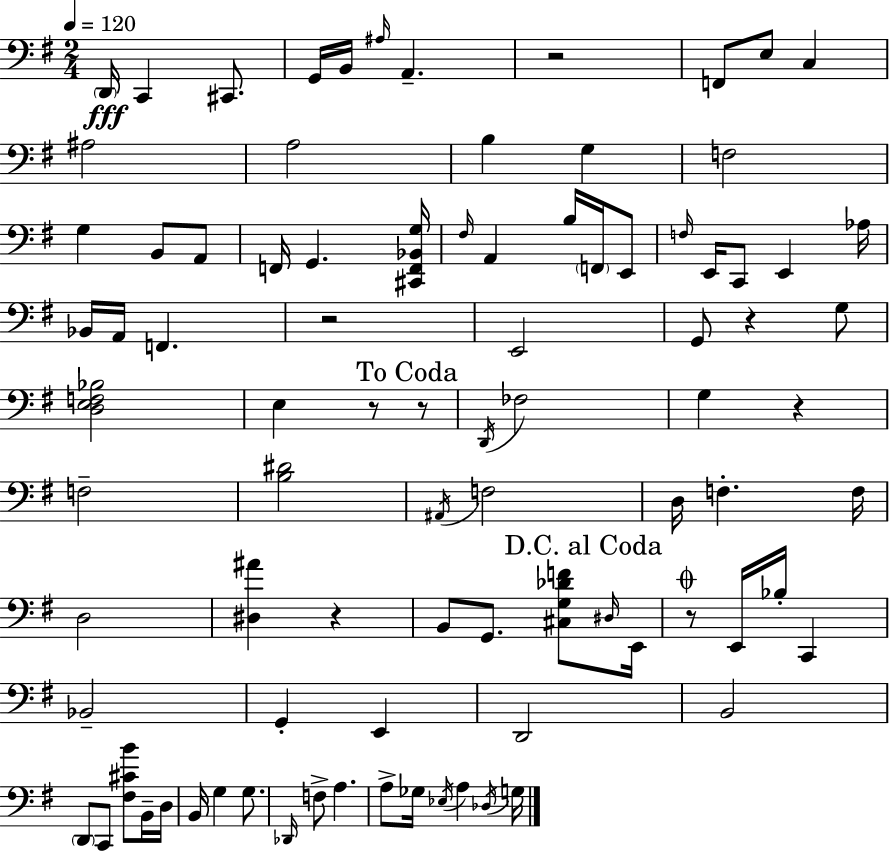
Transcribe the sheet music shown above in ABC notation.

X:1
T:
M:2/4
L:1/8
Q:1/4=120
K:G clef=bass
!fff!D,,/2 C,,2 ^C,,3/2 | G,,/2 B,,/2 {^A,/2} !tenuto!=A,,3 | z4 | =F,, E, C,2 |
^A,4 | A,4 | B,2 G,2 | =F,4 |
G,2 B,, A,, | =F,,/2 G,,3 [^C,,=F,,_B,,G,]/2 | {F,/2} A,,2 B,/2 =F,,/2 E,, | {=F,/2} E,,/2 C,, E,,2 _A,/2 |
_B,,/2 A,,/2 =F,,3 | z4 | E,,4 | G,, z2 G, |
[D,E,=F,_B,]4 | E,2 z z "^To Coda"| {/D,,/2} _F,4 | G,2 z2 |
!tenuto!=F,4 | [B,^D]4 | {/^A,,/2} =F,4 | D,/2 .=F,3 =F,/2 |
D,4 | [^D,^A]2 z2 | B,, G,,3/2 [^C,G,_D=F] {^D,/2} E,,/2 "^D.C. al Coda"| !coda!z E,,/2 ._B,/2 C,,2 |
!tenuto!_B,,4 | .G,,2 E,,2 | D,,4 | B,,4 |
D,, C,, [F,^CB] !tenuto!B,,/2 D,/2 | B,,/2 G,2 G,3/2 | {_D,,/2} !accent!=F, A,3 | !accent!A, _G,/2 {/_E,/2} A,2 {/_D,/2} =G,/2 |]